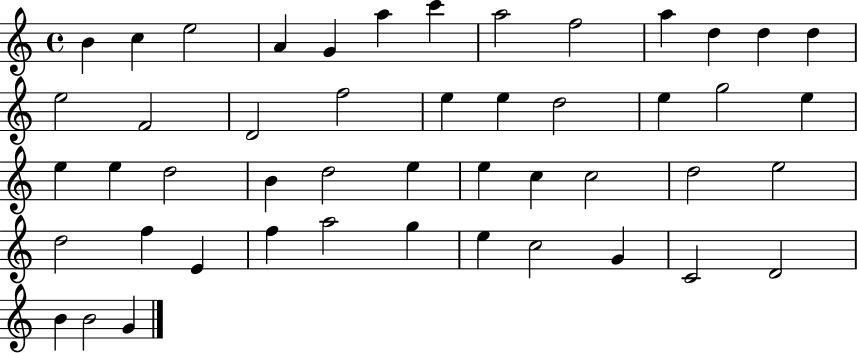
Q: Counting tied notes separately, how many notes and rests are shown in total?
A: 48